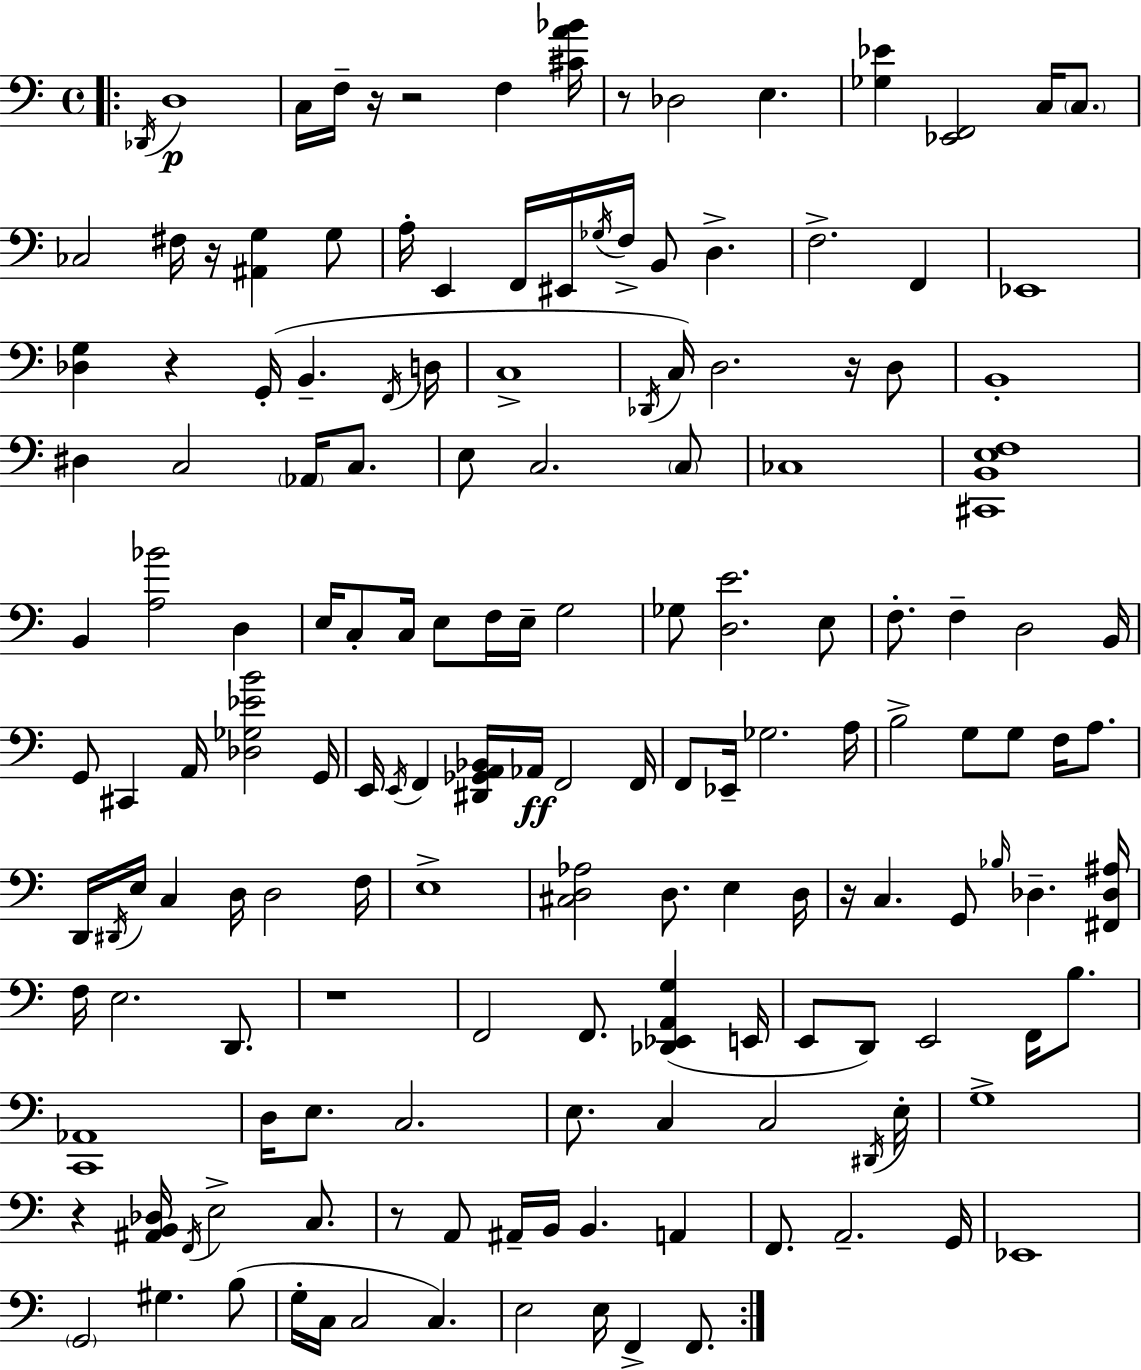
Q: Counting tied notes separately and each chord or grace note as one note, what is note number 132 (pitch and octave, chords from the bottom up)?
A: B2